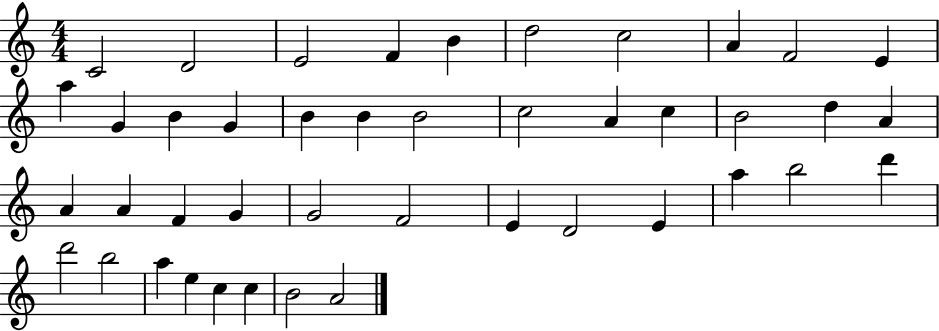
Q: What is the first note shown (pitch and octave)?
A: C4